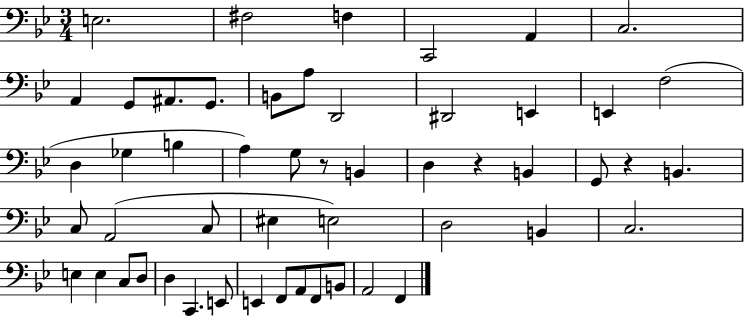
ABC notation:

X:1
T:
M:3/4
L:1/8
K:Bb clef=bass
=E,6 | ^F,4 =F,2 | C,,4 A,,2 | C,6 |
A,,2 G,, ^A,,3/2 G,,3/2 | =B,, A, D,,4 | ^D,,4 =E,,2 | =E,,2 (F,4 |
D,2 _G,2 =B,2 | A,2) G, z =B,,2 | D,2 z2 =B,,2 | G,, z2 =B,,3 |
C, (A,,4 C, | ^E,2 =E,4) | D,4 =B,,2 | C,6 |
=E,2 =E,2 C, D, | D,2 C,,3 =E,, | =E,,2 F,, A,, F,, =B,, | A,,4 F,,2 |]